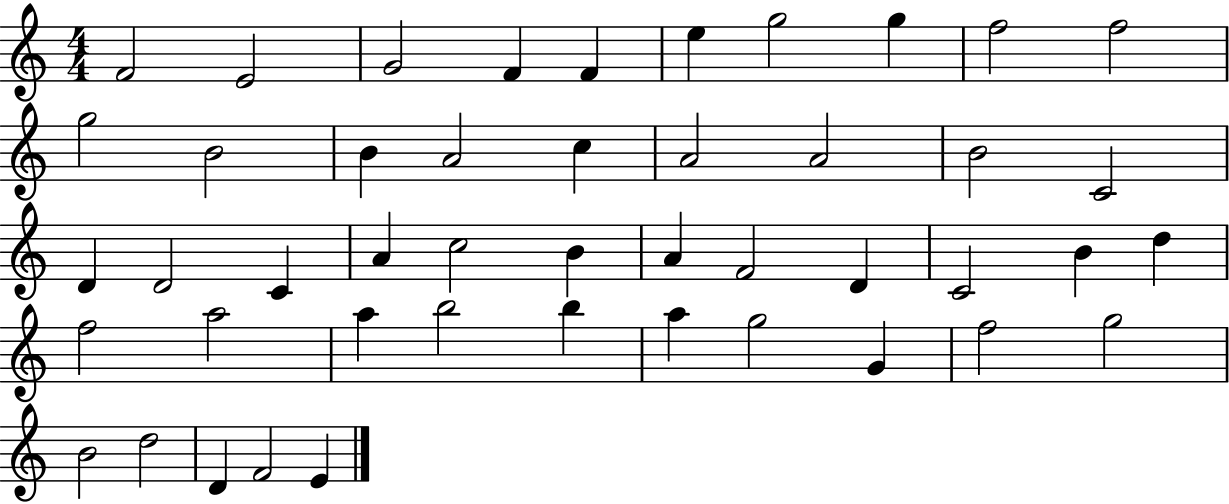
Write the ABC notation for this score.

X:1
T:
M:4/4
L:1/8
K:C
F4 E4 | G4 F2 F2 | e2 g4 g2 | f4 f4 |
g4 B4 | B2 A4 c2 | A4 A4 | B4 C4 |
D2 D4 C2 | A2 c4 B2 | A2 F4 D2 | C4 B2 d2 |
f4 a4 | a2 b4 b2 | a2 g4 G2 | f4 g4 |
B4 d4 | D2 F4 E2 |]